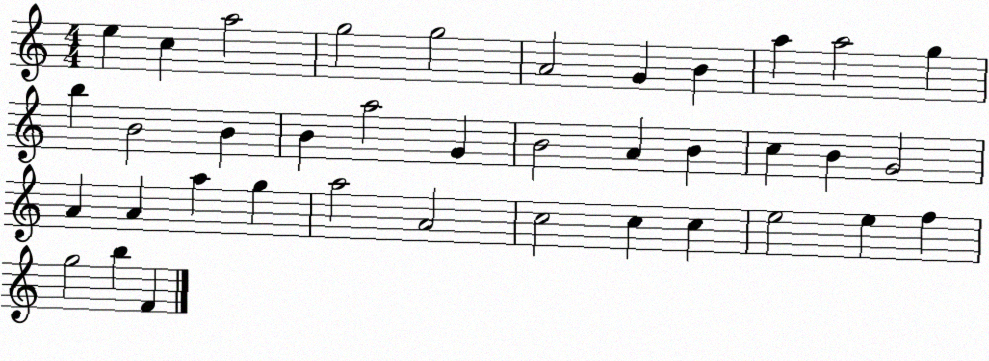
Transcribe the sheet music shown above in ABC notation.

X:1
T:
M:4/4
L:1/8
K:C
e2 c2 a4 | g4 g4 | A4 G2 B2 | a2 a4 g2 |
b2 B4 B2 | B2 a4 G2 | B4 A2 B2 | c2 B2 G4 |
A2 A2 a2 g2 | a4 A4 | c4 c2 c2 | e4 e2 f2 |
g4 b2 F2 |]